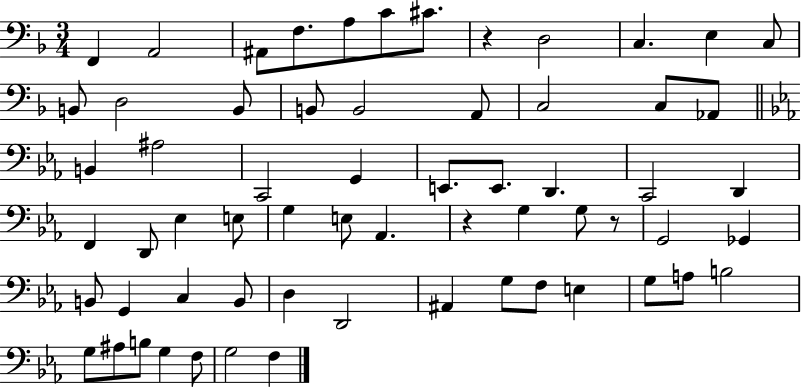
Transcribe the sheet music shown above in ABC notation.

X:1
T:
M:3/4
L:1/8
K:F clef=bass
F,,2 A,,4 | ^A,, F,3/2 =A, C ^C3/2 | z2 D,4 | C,3 E,2 C, |
=B,, D,4 =B,, | =B,, =B,,4 A,, | C,4 C, _A,, ||
K:Cm clef=bass
=B,,2 ^A,4 | C,,4 G,,2 | =E,,3/2 =E,,3/2 D,,3 | C,,4 D,,2 |
F,,2 D,, E,2 =E, | G,2 =E, A,,3 | z2 G,2 G, z | G,,4 _G,,2 |
=B,, G,,2 C,2 =B,, | D,2 D,,4 | ^A,,2 G, F, =E,2 | G, =A, =B,4 |
G, ^A, =B, G,2 F, | G,4 F,2 |]